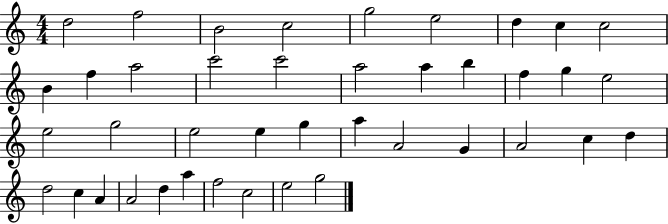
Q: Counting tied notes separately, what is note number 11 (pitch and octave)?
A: F5